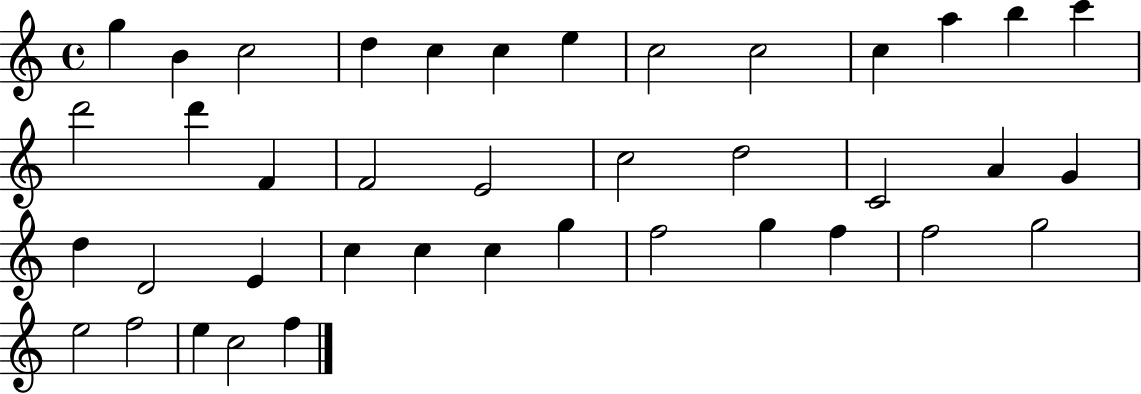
X:1
T:
M:C
L:1/8
K:C
g2 B2 c4 | d2 c2 c2 e2 | c4 c4 | c2 a2 b2 c'2 |
d'4 d'2 F2 | F4 E4 | c4 d4 | C4 A2 G2 |
d2 D4 E2 | c2 c2 c2 g2 | f4 g2 f2 | f4 g4 |
e4 f4 | e2 c4 f2 |]